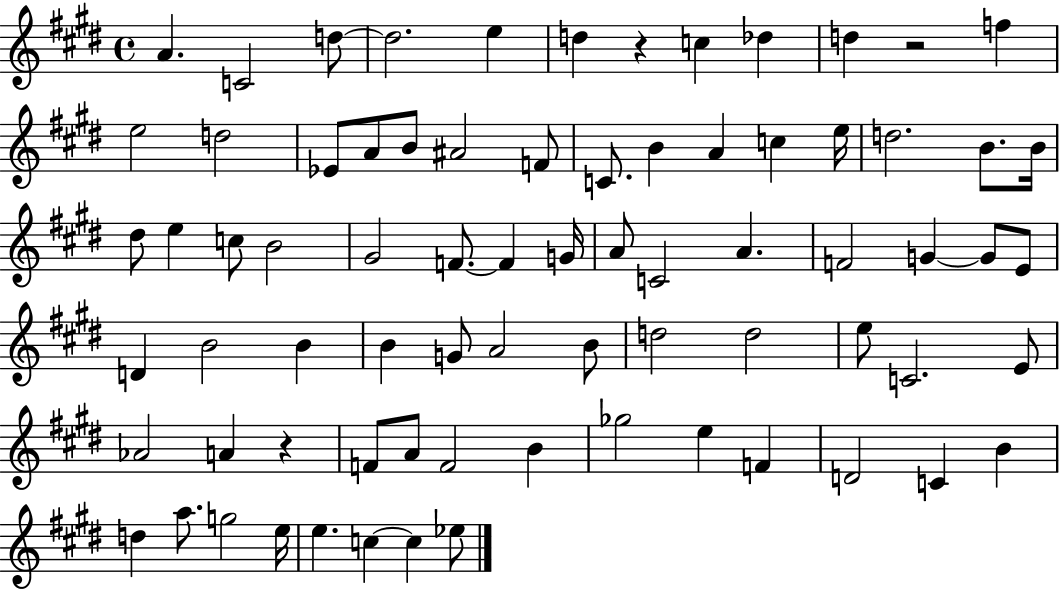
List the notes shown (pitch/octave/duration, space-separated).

A4/q. C4/h D5/e D5/h. E5/q D5/q R/q C5/q Db5/q D5/q R/h F5/q E5/h D5/h Eb4/e A4/e B4/e A#4/h F4/e C4/e. B4/q A4/q C5/q E5/s D5/h. B4/e. B4/s D#5/e E5/q C5/e B4/h G#4/h F4/e. F4/q G4/s A4/e C4/h A4/q. F4/h G4/q G4/e E4/e D4/q B4/h B4/q B4/q G4/e A4/h B4/e D5/h D5/h E5/e C4/h. E4/e Ab4/h A4/q R/q F4/e A4/e F4/h B4/q Gb5/h E5/q F4/q D4/h C4/q B4/q D5/q A5/e. G5/h E5/s E5/q. C5/q C5/q Eb5/e